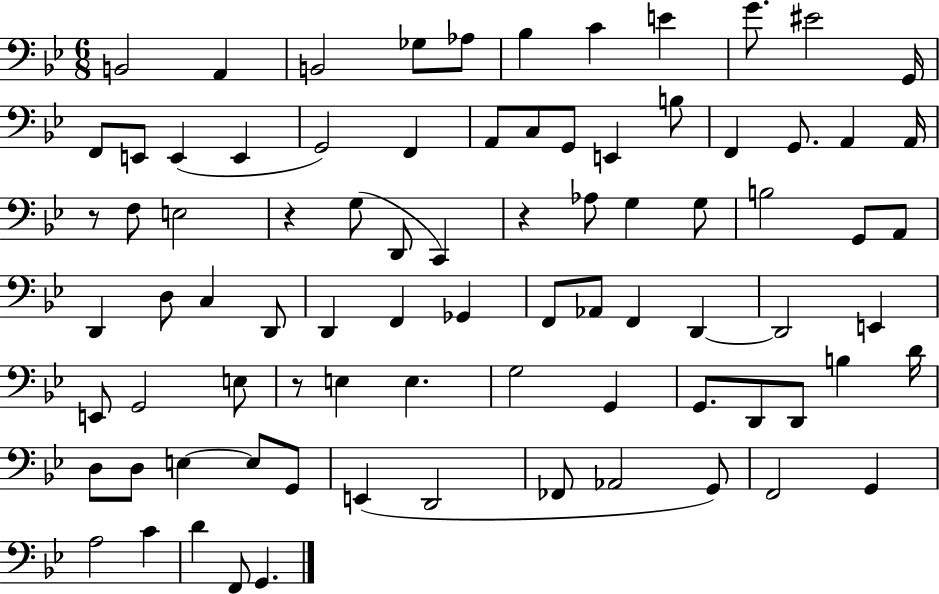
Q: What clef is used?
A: bass